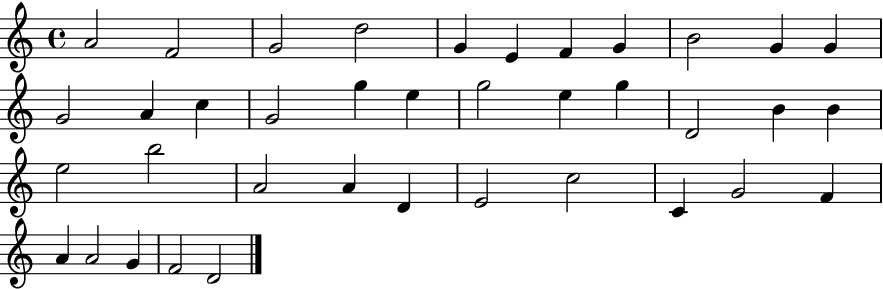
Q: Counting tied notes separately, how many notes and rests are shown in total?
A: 38